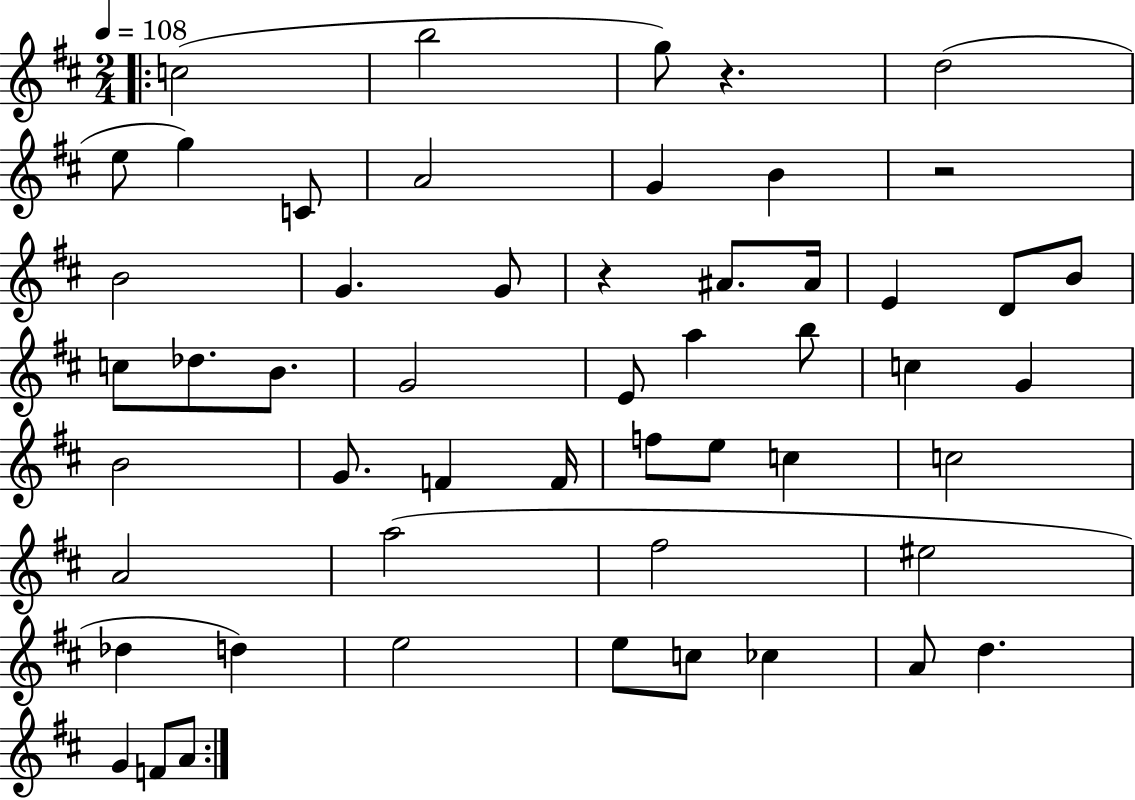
{
  \clef treble
  \numericTimeSignature
  \time 2/4
  \key d \major
  \tempo 4 = 108
  \repeat volta 2 { \bar ".|:" c''2( | b''2 | g''8) r4. | d''2( | \break e''8 g''4) c'8 | a'2 | g'4 b'4 | r2 | \break b'2 | g'4. g'8 | r4 ais'8. ais'16 | e'4 d'8 b'8 | \break c''8 des''8. b'8. | g'2 | e'8 a''4 b''8 | c''4 g'4 | \break b'2 | g'8. f'4 f'16 | f''8 e''8 c''4 | c''2 | \break a'2 | a''2( | fis''2 | eis''2 | \break des''4 d''4) | e''2 | e''8 c''8 ces''4 | a'8 d''4. | \break g'4 f'8 a'8 | }
}